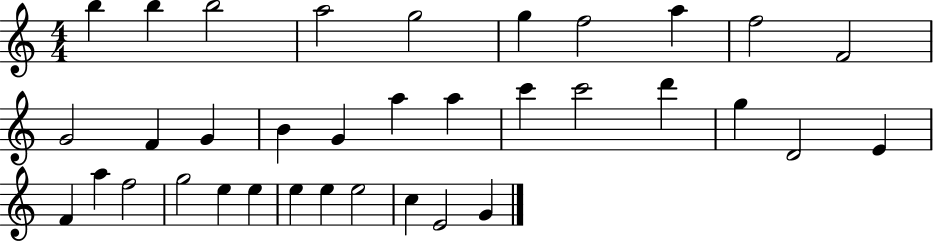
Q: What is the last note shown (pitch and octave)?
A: G4